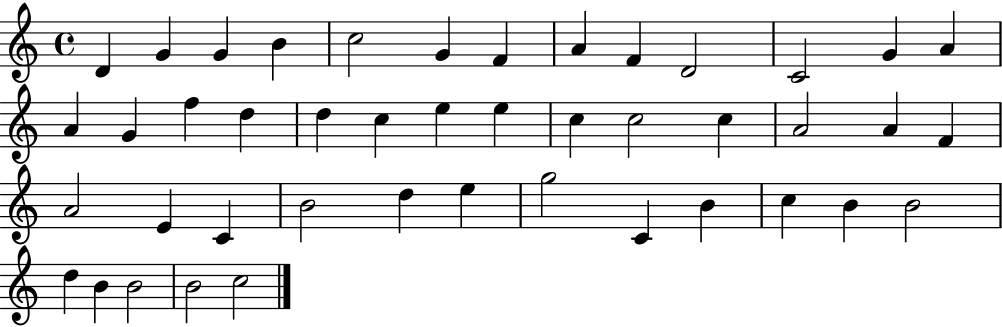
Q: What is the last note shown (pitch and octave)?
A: C5